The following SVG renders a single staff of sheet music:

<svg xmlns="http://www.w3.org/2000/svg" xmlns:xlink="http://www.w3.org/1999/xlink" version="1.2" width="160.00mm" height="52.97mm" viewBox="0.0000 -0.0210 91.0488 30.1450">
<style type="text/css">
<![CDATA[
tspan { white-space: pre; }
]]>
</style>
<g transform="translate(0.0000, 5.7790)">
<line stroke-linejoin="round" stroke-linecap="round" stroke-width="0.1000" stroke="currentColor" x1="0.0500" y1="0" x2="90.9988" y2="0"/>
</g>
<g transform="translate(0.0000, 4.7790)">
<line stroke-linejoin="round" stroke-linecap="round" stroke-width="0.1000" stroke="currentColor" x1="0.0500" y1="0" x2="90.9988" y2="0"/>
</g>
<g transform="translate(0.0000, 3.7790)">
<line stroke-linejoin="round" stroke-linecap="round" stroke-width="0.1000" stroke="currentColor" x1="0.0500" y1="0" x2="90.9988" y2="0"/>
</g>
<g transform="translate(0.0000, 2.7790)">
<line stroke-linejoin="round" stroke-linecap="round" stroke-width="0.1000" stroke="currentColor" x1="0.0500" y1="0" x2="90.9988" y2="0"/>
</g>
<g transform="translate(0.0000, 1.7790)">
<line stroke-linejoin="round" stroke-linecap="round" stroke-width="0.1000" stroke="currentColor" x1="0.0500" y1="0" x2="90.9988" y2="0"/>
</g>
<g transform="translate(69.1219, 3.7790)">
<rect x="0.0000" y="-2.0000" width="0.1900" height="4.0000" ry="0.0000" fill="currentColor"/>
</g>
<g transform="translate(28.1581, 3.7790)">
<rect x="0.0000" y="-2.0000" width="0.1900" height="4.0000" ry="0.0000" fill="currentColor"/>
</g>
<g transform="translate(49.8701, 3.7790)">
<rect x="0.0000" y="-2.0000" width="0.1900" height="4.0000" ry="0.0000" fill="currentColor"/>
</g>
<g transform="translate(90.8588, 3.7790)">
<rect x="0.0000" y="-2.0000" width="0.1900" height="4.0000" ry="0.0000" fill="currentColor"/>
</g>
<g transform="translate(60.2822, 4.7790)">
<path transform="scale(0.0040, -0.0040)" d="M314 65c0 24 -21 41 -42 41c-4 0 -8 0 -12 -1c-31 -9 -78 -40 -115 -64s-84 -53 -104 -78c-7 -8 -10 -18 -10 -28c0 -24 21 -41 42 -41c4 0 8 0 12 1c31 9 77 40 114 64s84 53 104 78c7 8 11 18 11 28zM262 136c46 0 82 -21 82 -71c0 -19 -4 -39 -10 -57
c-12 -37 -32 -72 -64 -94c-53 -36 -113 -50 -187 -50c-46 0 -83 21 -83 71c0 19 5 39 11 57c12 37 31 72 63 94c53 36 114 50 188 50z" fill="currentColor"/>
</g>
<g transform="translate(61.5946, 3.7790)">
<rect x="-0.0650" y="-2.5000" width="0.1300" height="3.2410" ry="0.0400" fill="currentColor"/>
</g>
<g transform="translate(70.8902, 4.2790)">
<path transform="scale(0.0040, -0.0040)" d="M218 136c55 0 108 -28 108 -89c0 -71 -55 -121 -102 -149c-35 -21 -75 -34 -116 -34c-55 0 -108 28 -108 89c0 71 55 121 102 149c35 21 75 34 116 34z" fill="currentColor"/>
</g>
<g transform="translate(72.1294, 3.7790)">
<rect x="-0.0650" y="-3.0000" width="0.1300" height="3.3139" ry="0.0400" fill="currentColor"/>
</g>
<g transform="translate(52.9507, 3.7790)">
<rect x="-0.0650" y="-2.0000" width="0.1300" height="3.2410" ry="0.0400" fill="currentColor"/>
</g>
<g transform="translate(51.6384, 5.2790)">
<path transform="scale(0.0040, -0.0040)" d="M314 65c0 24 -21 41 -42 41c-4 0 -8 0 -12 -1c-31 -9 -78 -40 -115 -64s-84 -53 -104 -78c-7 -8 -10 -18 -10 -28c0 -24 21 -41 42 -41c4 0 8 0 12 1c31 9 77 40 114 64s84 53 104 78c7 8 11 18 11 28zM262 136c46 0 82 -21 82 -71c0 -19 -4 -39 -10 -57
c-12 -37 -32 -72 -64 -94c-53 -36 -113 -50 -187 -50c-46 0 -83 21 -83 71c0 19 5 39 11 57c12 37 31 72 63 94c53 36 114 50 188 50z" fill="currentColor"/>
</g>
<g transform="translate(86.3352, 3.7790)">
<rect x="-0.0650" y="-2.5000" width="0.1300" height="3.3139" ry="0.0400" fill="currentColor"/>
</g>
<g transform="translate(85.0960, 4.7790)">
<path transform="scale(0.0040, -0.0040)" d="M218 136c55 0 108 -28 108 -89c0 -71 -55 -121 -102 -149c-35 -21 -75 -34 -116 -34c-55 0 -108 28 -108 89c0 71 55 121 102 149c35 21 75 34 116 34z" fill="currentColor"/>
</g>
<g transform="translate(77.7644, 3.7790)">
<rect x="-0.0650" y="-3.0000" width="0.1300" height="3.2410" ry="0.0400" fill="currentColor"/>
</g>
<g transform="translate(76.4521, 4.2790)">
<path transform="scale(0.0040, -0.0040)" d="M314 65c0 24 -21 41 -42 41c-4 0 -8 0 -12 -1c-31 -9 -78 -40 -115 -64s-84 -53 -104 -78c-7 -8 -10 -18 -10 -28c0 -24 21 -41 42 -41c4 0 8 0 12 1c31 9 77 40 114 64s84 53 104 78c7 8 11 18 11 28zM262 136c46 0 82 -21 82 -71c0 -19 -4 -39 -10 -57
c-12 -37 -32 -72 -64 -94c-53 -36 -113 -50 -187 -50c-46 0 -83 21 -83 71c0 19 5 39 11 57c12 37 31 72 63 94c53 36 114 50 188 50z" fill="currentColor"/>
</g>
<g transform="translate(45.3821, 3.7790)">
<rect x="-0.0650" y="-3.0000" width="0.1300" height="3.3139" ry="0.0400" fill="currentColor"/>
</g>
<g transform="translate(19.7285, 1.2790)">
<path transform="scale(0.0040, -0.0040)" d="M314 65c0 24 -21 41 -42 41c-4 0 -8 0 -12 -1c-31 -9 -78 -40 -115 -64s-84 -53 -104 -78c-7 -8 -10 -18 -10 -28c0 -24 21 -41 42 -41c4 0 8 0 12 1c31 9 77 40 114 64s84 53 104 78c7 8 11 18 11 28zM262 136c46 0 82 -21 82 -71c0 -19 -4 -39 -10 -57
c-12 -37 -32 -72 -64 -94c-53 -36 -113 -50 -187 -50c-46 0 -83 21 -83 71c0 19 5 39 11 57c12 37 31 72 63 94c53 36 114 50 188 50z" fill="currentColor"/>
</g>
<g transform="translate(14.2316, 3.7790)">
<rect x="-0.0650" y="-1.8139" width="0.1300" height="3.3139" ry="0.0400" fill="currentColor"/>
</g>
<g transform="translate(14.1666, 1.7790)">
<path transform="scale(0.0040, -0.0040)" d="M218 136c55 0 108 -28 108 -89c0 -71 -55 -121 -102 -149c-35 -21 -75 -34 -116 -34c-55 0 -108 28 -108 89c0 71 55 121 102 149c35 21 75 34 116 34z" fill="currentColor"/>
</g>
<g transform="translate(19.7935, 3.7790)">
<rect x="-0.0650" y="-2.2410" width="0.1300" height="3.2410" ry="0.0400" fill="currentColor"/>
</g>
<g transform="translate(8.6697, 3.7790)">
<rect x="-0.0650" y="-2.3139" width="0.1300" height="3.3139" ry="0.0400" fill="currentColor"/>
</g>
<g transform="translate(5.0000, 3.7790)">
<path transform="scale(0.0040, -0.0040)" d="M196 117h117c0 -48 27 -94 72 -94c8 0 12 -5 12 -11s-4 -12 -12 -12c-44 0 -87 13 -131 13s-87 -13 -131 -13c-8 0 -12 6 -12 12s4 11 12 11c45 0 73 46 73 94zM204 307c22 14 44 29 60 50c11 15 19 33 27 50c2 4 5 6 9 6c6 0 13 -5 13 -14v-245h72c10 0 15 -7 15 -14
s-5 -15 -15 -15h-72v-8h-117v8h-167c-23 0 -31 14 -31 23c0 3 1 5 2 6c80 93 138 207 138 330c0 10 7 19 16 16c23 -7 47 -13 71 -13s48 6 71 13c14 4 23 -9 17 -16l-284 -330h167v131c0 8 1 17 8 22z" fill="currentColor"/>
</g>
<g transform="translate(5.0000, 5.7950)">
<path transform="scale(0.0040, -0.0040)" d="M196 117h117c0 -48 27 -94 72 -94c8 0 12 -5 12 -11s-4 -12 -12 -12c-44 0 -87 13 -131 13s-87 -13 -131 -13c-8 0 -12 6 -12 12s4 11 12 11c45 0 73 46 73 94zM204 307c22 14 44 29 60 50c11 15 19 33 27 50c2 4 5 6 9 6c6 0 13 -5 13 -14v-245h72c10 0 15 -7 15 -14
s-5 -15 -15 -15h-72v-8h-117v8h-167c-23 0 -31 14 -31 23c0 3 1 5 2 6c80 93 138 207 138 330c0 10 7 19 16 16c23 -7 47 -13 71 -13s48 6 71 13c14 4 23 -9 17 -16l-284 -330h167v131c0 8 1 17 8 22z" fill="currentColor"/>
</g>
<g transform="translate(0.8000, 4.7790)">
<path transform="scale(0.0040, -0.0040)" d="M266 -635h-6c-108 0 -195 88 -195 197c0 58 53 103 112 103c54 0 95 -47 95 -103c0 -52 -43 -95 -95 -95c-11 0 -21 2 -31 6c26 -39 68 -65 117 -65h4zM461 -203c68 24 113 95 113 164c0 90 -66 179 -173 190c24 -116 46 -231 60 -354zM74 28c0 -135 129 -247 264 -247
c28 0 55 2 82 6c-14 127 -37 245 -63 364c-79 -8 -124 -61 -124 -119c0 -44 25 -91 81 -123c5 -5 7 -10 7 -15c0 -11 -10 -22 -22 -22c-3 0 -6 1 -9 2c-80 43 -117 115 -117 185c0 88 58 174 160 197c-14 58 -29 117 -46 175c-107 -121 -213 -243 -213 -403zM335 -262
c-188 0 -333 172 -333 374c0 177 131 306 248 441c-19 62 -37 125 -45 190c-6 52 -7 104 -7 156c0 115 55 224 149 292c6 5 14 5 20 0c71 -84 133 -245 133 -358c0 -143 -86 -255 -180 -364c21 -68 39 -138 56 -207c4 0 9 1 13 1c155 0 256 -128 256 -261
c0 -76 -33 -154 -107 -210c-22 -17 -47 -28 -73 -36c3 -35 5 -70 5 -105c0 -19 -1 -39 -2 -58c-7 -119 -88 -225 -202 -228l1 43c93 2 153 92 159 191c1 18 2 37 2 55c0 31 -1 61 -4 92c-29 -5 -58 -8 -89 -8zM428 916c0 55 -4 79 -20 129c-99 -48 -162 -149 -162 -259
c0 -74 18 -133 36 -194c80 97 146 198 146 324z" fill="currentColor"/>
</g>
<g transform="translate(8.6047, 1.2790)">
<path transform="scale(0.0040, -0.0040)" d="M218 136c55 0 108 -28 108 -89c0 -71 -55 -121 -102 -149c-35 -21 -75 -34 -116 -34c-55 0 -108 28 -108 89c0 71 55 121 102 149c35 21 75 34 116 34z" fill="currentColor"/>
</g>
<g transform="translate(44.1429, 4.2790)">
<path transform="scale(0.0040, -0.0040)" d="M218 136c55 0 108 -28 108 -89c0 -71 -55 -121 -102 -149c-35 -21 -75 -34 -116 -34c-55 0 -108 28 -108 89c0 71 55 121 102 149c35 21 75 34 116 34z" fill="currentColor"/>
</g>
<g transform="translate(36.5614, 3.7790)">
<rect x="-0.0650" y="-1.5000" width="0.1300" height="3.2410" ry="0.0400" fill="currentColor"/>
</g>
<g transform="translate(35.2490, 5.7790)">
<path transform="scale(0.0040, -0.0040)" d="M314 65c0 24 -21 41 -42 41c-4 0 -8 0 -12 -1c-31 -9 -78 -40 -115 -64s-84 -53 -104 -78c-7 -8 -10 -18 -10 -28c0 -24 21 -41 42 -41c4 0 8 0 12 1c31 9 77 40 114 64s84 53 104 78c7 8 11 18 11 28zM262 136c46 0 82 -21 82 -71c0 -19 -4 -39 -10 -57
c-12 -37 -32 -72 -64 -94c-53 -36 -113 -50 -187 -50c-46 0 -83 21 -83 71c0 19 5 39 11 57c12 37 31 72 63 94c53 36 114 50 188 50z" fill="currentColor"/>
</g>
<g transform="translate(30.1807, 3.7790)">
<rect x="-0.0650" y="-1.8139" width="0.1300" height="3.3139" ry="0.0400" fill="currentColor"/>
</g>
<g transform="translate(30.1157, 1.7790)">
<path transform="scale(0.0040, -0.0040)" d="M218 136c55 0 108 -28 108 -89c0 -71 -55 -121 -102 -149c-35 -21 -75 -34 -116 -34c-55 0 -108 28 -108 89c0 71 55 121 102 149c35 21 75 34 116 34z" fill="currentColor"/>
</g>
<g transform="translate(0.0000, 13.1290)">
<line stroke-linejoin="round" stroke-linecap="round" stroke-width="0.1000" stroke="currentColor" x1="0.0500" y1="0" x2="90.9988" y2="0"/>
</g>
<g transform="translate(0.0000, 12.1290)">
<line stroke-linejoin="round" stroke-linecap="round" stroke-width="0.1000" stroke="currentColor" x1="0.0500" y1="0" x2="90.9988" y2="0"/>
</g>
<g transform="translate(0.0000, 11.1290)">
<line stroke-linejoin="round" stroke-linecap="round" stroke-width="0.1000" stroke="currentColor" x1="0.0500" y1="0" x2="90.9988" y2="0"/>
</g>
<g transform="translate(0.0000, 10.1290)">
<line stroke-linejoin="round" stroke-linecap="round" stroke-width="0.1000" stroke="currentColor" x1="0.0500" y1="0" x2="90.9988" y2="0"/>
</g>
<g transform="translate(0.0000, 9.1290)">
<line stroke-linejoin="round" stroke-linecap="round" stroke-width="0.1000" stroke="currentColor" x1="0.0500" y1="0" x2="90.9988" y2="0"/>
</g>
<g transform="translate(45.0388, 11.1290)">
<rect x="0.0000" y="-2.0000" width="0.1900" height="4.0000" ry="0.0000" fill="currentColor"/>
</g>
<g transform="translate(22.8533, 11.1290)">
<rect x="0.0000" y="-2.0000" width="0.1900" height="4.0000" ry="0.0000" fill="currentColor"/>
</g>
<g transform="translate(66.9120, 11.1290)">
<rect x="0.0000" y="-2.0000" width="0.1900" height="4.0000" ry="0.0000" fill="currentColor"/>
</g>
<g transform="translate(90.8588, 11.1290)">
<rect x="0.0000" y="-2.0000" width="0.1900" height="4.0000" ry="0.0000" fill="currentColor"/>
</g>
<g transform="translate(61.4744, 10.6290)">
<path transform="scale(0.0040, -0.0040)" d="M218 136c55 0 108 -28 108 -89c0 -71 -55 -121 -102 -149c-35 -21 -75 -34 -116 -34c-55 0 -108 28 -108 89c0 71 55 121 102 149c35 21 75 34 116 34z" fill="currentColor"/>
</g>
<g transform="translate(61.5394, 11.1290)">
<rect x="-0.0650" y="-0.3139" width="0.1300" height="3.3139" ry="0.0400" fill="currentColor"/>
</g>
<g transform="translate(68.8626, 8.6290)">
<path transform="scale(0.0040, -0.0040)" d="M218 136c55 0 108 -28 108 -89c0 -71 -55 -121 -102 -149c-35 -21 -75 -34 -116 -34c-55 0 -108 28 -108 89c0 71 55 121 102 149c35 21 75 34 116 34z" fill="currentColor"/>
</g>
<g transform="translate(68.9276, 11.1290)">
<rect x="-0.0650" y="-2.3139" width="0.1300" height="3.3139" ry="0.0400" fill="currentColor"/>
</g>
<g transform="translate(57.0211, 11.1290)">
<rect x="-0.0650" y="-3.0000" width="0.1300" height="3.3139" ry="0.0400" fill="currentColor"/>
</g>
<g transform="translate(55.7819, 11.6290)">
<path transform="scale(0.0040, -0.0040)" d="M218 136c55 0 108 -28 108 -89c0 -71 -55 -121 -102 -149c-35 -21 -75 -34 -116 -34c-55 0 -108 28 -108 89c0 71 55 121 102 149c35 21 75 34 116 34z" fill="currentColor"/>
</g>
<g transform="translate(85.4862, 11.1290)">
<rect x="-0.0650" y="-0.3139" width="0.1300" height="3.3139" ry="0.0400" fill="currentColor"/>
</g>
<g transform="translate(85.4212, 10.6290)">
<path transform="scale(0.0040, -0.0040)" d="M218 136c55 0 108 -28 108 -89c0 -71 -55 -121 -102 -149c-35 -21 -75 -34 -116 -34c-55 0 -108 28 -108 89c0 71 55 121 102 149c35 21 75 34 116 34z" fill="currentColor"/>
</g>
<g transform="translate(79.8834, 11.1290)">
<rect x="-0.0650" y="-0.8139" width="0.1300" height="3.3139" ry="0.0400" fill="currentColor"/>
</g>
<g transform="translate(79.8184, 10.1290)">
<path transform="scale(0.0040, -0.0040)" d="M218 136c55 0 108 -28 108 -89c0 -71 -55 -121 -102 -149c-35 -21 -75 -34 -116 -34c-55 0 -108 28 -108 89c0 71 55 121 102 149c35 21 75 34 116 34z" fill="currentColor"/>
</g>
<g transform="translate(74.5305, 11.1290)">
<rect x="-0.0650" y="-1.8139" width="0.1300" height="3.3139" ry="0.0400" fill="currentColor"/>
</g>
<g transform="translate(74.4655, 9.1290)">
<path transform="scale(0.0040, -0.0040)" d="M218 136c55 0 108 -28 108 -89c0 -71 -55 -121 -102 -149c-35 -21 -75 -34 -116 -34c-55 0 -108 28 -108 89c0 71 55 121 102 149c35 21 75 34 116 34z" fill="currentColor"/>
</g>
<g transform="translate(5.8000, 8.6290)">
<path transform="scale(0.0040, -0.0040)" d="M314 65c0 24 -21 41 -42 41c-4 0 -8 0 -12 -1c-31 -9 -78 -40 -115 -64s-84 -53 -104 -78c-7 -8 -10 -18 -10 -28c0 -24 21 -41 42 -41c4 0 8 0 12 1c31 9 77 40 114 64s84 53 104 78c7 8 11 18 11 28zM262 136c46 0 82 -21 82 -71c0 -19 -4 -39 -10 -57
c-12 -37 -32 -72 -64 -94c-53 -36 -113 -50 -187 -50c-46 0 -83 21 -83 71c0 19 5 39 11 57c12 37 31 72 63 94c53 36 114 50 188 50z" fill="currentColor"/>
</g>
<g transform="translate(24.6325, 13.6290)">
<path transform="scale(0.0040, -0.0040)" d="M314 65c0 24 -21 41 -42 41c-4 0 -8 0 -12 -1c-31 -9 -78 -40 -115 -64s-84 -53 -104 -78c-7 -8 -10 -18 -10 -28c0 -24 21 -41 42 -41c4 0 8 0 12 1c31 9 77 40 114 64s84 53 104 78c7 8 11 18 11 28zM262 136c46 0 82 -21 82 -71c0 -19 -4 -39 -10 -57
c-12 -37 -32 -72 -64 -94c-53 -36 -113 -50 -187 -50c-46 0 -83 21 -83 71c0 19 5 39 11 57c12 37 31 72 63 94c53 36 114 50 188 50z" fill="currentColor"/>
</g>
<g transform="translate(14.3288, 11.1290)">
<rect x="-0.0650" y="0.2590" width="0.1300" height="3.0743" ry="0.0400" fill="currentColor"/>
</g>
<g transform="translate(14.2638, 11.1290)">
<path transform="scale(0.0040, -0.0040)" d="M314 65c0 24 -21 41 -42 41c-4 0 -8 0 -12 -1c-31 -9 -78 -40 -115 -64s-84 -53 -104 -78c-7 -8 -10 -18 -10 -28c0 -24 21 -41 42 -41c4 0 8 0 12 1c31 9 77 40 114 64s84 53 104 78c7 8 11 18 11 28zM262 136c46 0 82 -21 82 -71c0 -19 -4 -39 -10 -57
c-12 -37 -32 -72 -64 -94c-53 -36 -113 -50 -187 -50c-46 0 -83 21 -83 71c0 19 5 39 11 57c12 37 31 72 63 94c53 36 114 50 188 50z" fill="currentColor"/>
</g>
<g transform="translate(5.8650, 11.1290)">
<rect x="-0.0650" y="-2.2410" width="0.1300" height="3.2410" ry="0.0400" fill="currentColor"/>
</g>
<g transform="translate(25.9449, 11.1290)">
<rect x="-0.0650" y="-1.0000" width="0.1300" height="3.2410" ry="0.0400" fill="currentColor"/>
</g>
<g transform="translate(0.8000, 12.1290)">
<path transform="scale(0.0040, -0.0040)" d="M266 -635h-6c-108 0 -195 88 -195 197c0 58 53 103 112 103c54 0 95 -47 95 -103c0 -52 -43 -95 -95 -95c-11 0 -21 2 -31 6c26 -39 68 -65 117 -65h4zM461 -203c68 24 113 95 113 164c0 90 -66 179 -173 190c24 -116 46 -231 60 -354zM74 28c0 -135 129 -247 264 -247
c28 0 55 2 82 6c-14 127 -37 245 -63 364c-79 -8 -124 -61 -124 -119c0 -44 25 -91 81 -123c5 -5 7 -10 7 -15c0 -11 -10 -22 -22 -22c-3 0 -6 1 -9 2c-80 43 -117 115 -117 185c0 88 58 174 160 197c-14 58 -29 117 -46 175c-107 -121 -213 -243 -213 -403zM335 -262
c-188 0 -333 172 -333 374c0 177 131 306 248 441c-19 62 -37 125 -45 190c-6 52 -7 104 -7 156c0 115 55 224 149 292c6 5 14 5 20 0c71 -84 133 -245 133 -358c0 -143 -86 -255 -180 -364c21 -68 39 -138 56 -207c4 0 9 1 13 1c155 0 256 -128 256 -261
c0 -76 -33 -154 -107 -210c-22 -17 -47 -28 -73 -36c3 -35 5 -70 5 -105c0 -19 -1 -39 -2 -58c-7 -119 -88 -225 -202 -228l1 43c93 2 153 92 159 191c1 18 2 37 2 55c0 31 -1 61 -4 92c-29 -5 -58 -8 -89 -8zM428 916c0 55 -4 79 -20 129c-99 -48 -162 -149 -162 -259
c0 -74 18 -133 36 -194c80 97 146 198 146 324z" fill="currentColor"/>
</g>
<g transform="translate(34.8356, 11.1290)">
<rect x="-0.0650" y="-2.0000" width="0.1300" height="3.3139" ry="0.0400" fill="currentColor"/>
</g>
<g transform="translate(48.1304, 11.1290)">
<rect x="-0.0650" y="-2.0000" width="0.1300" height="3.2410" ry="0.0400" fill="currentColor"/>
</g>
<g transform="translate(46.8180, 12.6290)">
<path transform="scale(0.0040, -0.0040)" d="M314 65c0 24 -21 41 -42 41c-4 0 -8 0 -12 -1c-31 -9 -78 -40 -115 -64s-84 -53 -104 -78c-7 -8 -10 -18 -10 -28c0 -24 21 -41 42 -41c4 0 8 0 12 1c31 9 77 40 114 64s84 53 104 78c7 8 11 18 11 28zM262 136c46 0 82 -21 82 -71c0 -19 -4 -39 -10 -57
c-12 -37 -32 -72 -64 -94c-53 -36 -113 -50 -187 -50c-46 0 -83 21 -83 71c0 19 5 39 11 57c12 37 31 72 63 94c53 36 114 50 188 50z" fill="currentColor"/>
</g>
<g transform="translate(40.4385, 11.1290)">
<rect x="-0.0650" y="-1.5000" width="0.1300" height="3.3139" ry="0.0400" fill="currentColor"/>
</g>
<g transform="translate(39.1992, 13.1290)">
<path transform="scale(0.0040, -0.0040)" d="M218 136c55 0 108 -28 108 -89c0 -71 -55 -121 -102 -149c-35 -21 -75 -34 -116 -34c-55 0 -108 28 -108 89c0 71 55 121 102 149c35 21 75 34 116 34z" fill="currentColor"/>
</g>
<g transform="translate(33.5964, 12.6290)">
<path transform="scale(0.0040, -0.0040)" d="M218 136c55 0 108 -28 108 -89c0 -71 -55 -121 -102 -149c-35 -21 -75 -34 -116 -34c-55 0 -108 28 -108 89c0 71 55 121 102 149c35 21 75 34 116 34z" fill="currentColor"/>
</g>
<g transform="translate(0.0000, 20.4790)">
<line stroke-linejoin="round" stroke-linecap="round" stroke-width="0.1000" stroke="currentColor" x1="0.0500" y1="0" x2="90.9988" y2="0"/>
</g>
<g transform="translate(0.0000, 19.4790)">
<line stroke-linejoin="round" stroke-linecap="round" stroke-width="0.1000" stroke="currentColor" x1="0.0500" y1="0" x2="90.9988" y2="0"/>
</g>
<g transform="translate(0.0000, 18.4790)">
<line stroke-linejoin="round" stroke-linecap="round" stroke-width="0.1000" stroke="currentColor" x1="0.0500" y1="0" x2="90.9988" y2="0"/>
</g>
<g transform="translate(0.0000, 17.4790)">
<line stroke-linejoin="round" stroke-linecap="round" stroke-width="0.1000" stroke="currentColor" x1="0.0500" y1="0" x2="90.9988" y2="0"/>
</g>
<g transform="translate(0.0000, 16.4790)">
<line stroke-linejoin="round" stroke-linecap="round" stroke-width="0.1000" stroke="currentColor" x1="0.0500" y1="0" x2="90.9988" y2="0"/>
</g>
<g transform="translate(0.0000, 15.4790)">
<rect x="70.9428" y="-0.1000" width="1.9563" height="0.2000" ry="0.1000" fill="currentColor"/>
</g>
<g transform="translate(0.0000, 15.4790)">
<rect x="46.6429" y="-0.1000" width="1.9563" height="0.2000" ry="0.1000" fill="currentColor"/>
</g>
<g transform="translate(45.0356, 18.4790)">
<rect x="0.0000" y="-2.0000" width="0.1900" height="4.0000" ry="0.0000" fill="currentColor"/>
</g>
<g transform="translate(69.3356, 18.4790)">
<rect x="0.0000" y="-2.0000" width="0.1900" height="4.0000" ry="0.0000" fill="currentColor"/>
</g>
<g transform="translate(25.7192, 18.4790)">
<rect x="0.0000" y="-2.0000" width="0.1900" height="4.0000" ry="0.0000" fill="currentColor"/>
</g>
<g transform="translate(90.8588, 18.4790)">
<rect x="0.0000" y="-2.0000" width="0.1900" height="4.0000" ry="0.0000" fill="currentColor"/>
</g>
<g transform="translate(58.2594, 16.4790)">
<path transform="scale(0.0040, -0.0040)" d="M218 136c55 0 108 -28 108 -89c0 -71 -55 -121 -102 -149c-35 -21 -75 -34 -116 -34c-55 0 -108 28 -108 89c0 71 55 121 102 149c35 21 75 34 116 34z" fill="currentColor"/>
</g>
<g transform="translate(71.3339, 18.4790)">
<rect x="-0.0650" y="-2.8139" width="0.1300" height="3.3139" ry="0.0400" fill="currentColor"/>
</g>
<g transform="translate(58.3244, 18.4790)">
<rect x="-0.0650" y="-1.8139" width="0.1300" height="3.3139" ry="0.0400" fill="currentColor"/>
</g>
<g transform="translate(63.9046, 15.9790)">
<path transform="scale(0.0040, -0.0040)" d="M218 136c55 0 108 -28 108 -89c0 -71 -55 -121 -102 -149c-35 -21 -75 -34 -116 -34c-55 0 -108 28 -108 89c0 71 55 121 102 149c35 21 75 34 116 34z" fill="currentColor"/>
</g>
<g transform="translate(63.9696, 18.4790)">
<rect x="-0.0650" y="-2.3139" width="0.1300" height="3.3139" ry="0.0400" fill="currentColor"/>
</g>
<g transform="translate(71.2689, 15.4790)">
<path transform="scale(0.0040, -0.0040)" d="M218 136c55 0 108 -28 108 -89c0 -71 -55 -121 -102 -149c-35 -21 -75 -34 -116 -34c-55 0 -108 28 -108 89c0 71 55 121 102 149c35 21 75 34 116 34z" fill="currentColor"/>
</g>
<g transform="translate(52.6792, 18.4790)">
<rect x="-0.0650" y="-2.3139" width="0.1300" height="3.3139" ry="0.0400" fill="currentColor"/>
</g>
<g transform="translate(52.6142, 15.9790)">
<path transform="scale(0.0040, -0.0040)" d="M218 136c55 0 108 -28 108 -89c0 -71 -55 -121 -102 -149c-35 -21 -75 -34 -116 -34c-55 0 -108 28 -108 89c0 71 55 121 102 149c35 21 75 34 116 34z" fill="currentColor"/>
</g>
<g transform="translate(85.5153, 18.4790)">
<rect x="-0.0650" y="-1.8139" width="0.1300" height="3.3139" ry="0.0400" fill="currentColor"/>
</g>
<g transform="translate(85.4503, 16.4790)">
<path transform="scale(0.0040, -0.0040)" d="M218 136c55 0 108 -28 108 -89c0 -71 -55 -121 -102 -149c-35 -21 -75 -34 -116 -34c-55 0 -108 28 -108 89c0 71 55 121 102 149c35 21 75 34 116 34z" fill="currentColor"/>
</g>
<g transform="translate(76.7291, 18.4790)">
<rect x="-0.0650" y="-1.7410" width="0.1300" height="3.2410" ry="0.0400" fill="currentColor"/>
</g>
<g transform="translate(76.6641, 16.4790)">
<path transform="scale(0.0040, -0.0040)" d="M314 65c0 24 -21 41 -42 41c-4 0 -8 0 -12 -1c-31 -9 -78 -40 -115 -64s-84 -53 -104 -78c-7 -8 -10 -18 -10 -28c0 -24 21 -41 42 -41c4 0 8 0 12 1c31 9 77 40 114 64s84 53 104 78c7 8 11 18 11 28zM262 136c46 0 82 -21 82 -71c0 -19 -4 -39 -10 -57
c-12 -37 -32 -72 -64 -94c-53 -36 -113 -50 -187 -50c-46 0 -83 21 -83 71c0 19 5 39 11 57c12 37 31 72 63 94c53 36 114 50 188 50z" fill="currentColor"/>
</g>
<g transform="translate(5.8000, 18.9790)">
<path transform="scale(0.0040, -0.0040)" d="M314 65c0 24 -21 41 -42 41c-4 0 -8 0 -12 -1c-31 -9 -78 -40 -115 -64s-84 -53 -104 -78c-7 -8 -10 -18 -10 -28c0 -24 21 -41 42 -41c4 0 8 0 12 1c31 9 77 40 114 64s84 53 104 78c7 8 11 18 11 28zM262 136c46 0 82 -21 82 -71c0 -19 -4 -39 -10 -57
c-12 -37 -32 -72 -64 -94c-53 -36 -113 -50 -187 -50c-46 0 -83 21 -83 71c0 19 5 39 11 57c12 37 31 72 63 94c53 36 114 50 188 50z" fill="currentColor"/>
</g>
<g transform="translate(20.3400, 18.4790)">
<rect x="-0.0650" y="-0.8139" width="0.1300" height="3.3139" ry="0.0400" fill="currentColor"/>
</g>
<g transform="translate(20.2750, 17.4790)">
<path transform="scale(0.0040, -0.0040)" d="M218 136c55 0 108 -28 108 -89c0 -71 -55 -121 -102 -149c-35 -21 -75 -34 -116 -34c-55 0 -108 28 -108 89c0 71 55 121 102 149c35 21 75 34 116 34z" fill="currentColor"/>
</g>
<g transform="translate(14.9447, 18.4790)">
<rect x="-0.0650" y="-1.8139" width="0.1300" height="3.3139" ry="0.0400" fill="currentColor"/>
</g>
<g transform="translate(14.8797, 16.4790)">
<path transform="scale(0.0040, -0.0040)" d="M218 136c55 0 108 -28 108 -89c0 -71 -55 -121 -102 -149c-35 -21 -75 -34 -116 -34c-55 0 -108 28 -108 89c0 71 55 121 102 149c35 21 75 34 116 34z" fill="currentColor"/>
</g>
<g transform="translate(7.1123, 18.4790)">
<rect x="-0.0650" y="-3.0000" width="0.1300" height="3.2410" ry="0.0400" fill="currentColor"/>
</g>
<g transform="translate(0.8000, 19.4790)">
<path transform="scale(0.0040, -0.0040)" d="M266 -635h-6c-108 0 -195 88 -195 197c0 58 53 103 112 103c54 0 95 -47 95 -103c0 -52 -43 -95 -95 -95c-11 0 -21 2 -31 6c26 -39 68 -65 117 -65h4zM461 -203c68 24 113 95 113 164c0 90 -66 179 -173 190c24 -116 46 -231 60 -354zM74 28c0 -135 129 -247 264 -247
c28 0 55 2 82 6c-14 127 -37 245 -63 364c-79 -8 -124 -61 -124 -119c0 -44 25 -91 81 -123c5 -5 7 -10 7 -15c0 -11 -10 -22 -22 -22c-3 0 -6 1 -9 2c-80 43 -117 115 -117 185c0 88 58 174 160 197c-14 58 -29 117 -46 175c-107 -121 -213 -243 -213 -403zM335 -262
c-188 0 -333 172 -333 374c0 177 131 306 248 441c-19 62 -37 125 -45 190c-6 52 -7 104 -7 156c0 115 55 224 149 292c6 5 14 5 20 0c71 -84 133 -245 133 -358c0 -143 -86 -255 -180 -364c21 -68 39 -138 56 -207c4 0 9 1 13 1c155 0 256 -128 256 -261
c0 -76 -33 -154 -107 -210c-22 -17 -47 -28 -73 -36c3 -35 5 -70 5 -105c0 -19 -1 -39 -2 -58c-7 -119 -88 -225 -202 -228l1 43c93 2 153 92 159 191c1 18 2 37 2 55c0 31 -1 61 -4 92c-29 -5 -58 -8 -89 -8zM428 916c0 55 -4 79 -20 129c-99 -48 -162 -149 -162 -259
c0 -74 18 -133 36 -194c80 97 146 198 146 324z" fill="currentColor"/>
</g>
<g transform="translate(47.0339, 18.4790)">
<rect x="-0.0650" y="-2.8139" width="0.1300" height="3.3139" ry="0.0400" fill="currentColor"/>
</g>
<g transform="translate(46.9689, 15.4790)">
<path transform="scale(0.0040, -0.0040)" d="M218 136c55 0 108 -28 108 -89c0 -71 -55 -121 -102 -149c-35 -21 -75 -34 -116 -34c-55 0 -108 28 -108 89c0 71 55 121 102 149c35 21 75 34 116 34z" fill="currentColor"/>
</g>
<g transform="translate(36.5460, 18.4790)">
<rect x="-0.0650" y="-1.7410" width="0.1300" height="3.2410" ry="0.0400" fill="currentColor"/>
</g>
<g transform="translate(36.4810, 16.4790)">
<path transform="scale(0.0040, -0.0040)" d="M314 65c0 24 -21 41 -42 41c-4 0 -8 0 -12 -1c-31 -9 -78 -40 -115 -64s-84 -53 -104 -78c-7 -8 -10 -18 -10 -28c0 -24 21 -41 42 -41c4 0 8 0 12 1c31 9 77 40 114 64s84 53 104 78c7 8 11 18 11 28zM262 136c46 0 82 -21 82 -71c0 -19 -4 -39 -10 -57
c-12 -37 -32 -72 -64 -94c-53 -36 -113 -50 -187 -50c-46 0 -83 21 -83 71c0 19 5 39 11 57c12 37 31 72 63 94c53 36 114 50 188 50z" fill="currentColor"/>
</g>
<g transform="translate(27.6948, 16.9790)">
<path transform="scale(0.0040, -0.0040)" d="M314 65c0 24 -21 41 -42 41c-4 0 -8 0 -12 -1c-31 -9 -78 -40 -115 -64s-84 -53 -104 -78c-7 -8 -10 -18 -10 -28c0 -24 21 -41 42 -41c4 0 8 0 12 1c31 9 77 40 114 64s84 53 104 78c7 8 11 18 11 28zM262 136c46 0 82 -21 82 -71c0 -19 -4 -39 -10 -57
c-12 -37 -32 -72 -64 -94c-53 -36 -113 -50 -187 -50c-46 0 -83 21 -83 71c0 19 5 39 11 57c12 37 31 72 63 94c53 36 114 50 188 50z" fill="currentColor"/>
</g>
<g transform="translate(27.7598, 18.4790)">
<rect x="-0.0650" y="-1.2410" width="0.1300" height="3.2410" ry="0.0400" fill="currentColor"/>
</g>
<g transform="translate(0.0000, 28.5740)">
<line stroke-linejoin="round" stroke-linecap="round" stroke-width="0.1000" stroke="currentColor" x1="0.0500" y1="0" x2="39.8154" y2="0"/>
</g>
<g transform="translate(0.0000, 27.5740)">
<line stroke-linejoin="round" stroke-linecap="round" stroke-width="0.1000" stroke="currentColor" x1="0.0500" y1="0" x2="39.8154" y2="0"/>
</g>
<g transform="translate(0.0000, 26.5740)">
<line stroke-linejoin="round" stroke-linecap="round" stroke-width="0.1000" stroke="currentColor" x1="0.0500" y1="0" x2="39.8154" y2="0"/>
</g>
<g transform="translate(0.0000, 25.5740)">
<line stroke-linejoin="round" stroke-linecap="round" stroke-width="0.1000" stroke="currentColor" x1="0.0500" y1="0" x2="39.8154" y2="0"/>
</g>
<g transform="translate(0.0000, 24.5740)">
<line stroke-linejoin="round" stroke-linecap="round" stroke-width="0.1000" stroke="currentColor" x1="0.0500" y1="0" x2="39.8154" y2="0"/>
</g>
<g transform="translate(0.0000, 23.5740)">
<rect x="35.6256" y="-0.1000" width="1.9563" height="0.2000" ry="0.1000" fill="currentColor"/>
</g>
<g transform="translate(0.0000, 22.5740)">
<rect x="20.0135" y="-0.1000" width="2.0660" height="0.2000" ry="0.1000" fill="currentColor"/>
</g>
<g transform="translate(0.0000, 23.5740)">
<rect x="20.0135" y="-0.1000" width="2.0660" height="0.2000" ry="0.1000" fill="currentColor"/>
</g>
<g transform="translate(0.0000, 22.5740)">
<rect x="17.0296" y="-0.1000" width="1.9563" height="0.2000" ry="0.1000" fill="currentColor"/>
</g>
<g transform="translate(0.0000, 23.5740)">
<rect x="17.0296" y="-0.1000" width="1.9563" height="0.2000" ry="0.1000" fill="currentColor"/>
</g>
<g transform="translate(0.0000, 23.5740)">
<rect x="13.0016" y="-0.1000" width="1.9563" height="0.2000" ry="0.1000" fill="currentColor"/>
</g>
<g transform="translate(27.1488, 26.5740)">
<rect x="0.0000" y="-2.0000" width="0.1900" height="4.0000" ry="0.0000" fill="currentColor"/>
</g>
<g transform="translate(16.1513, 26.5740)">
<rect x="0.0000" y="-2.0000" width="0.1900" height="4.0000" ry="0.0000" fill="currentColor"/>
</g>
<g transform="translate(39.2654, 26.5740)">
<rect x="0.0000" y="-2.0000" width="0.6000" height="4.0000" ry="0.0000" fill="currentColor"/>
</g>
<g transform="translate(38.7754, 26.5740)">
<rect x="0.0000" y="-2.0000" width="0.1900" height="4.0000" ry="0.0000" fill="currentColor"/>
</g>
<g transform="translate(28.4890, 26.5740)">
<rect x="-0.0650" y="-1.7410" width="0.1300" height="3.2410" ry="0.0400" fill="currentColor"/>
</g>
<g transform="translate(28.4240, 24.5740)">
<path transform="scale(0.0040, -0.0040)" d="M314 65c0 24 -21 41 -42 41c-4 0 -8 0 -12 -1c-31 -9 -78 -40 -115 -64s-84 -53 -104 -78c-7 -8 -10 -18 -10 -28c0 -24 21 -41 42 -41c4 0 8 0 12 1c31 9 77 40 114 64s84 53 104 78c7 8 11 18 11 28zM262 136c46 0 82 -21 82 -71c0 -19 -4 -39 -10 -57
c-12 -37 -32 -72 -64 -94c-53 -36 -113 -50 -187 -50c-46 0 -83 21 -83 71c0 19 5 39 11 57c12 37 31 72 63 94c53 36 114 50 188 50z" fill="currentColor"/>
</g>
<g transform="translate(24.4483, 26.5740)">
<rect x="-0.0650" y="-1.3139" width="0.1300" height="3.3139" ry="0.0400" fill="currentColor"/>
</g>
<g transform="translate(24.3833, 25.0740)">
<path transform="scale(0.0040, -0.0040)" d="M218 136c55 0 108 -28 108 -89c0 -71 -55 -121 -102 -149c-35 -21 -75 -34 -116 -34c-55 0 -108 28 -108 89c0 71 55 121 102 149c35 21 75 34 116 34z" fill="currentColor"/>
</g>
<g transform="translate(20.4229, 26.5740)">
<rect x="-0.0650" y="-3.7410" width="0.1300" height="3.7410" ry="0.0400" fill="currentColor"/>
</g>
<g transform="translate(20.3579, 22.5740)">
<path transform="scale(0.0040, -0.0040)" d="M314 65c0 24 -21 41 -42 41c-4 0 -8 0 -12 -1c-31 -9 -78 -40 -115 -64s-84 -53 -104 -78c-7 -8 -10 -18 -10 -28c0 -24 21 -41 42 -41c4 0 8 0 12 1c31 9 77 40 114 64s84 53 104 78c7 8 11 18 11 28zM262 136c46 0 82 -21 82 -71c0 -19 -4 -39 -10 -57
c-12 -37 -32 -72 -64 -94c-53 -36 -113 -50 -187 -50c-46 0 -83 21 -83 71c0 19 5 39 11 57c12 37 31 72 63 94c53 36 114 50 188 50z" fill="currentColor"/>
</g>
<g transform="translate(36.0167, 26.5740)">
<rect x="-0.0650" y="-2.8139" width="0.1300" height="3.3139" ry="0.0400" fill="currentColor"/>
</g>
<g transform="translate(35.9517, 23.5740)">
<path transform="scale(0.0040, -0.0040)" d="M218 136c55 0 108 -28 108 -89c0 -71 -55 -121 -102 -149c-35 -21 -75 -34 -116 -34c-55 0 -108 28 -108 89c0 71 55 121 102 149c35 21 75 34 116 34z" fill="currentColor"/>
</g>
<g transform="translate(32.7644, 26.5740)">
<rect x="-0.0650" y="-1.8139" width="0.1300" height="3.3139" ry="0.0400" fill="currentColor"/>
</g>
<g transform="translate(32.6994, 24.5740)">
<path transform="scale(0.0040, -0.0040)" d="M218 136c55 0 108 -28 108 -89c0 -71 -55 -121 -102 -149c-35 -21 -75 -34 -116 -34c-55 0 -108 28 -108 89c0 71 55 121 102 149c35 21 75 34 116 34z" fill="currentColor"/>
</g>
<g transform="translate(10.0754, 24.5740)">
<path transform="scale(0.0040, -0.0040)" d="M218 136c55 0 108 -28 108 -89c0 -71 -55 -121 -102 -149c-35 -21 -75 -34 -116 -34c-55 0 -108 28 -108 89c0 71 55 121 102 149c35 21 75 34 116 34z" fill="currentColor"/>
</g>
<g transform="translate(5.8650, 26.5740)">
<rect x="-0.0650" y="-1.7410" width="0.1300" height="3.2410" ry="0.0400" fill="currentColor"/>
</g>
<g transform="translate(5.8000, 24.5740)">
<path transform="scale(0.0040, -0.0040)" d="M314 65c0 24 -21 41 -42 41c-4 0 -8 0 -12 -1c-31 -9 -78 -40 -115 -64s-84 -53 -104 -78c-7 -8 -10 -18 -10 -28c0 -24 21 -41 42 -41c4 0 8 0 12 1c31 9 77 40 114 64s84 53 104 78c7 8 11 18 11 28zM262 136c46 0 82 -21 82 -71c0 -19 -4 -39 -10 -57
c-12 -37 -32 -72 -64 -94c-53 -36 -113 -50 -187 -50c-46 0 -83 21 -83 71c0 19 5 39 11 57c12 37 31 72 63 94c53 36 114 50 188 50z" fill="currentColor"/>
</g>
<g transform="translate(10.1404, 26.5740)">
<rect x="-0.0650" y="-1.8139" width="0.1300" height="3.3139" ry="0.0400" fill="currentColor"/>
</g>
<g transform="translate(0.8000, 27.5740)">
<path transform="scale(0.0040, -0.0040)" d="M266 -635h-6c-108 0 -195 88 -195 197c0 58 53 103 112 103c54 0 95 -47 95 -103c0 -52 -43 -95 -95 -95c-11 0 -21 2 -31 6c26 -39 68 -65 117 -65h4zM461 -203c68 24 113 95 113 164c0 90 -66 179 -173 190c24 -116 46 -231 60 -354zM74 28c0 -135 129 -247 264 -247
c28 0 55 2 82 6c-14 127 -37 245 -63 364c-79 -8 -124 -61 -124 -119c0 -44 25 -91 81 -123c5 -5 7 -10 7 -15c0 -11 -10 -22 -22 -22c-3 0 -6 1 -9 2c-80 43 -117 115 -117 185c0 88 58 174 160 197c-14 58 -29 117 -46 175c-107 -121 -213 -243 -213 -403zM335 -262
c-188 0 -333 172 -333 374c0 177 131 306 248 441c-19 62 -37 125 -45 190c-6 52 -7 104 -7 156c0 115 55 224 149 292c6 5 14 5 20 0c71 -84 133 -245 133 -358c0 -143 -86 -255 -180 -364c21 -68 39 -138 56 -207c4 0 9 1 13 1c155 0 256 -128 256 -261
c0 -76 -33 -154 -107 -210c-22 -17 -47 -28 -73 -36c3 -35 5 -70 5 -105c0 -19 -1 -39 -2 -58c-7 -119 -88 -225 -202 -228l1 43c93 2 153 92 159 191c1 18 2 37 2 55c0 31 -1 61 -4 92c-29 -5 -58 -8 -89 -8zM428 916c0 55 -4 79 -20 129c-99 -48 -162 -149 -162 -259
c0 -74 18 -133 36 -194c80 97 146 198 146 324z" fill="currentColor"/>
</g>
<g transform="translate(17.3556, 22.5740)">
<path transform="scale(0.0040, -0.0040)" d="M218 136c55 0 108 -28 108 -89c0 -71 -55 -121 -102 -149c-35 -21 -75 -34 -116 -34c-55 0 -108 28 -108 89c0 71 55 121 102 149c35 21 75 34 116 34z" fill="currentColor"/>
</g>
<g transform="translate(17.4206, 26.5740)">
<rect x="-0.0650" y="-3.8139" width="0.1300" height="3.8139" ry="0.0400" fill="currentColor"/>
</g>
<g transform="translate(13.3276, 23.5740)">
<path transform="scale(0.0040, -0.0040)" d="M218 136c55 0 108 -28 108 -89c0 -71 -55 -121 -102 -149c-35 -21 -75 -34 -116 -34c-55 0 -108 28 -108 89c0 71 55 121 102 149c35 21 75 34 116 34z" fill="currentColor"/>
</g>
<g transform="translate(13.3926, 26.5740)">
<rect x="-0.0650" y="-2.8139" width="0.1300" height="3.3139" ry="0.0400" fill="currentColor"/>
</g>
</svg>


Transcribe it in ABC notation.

X:1
T:
M:4/4
L:1/8
K:C
g2 f2 g4 | f2 E4 A2 | F4 G4 | A2 A4 G2 |
g4 B4 | D4 F2 E2 | F4 A2 c2 | g2 f2 d2 c2 |
A4 f2 d2 | e4 f4 | a2 g2 f2 g2 | a2 f4 f2 |
f4 f2 a2 | c'2 c'4 e2 | f4 f2 a2 |]